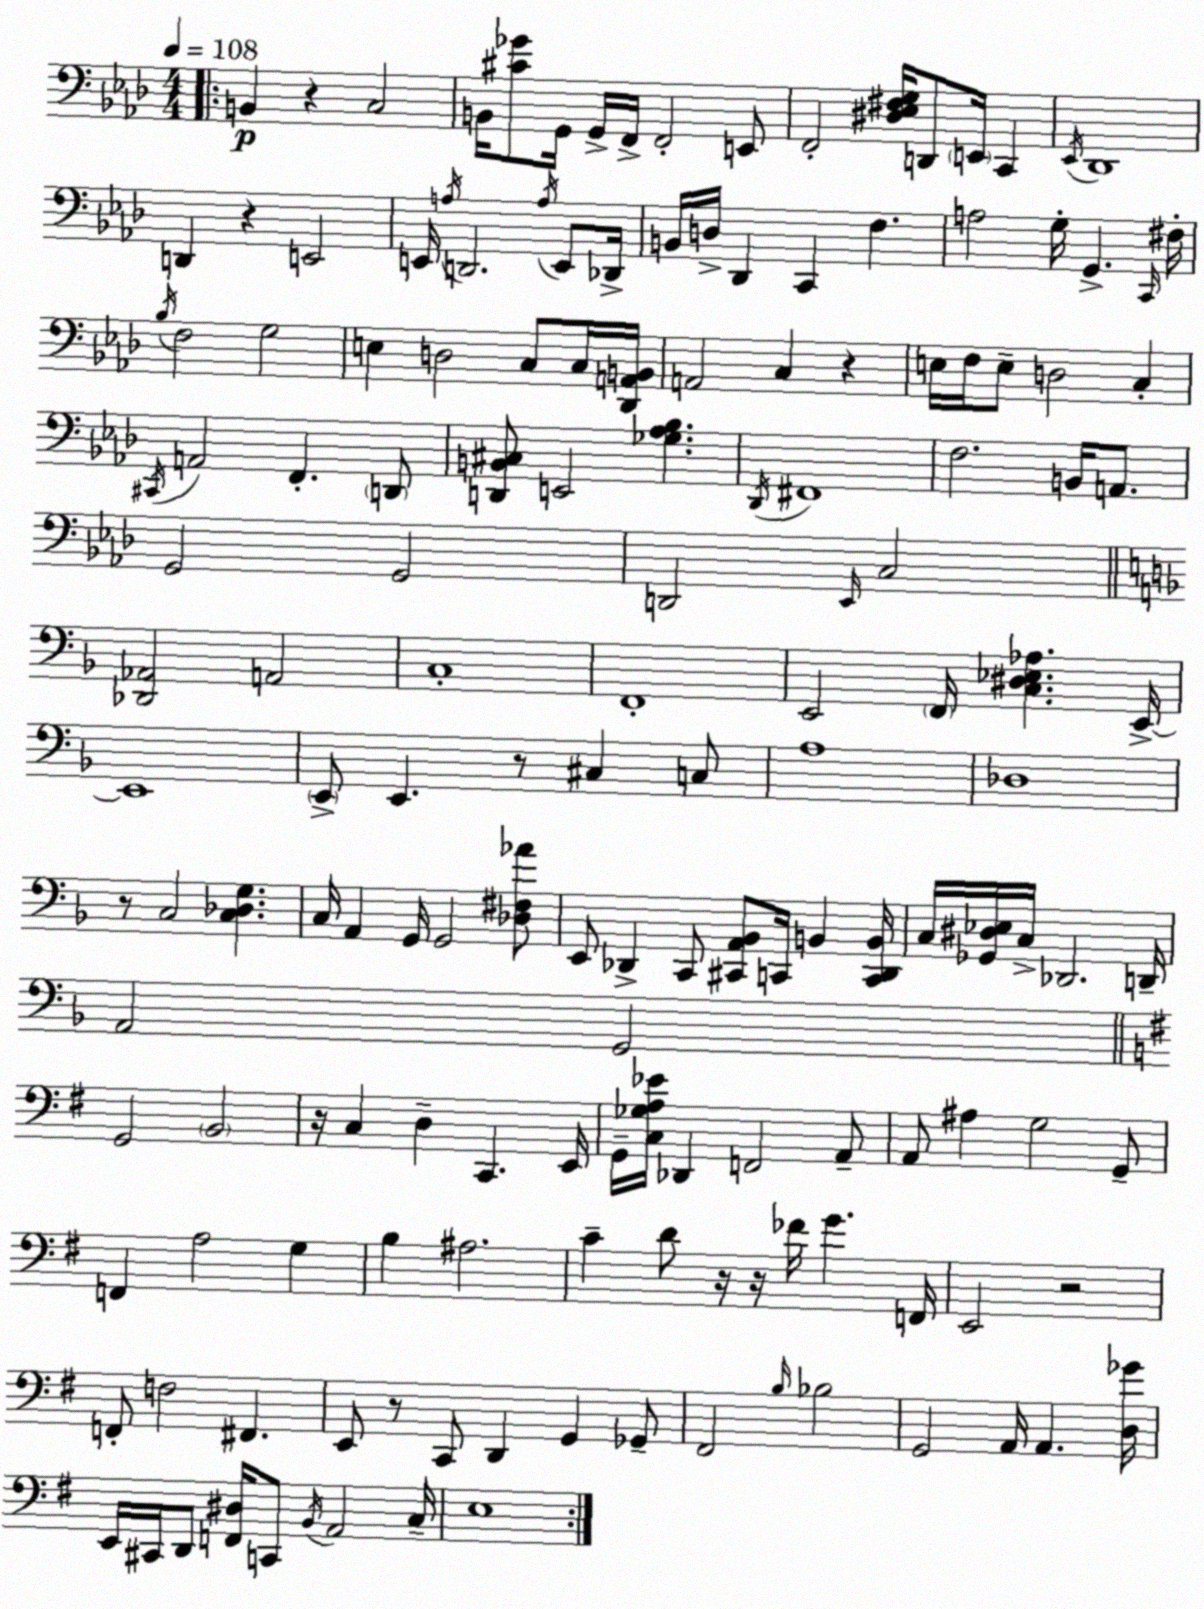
X:1
T:
M:4/4
L:1/8
Q:1/4=108
K:Ab clef=bass
|: !p!=B,,2 z2 C,4 | =B,,/2 [^C_G] =G,,/2 !accent!=G,,/2 !accent!F,,/2 .F,,4 =E,, | .F,,4 [^D,E,^F,G,]/2 =D,, =E,,/2 C,,2 | {/E,,/2} D,,8 |
=D,,2 z2 =E,,4 | =E,,/2 {/=A,/2} =D,,6 {/=A,/2} =E,, !accent!_D,,/2 | =B,,/2 !accent!=D,/2 _D,,2 C,,2 F,3 | =A,4 .G,/2 !accent!G,,3 {C,,/2} .^F,/2 |
{/B,/2} F,4 G,4 | =E,2 =D,4 C, C,/2 [_D,,=A,,=B,,]/2 | =A,,4 C,2 z2 | =E,/2 F,/2 !tenuto!=E, =D,4 .C,2 |
{/^C,,/2} =A,,4 .F,,3 =D,, | [=D,,=B,,^C,] =E,,4 [_G,A,_B,]3 | {/D,,/2} ^F,,8 | F,6 =B,,/2 =A,,3/2 |
G,,4 G,,4 | =D,,4 {E,,/2} C,4 ||
K:F clef=bass
[_D,,_A,,]4 =A,,4 | .C,8 | .F,,8 | E,,4 F,,/2 [C,^D,_E,_A,]3 !accent!=E,,/2- |
E,,8 | !accent!E,, E,,3 z ^C,2 =C, | A,8 | _D,8 |
z C,4 [C,_D,G,]3 | C,/2 A,,2 G,,/2 G,,4 [_D,^F,_A] | E,, !accent!_D,,2 C,, [^C,,A,,B,,] =C,,/2 =B,,2 [=C,,_D,,=B,,]/2 | C,/2 [_G,,^D,_E,]/2 !accent!C,/2 _D,,6 !tenuto!=D,,/2 |
A,,4 G,,4 ||
K:G clef=bass
G,,4 B,,4 | z/2 C,2 !tenuto!D,2 C,,3 E,,/2 | !tenuto!G,,/2 [C,_G,A,_E]/2 _D,,2 =F,,4 !tenuto!A,, | A,, ^A,2 G,4 !tenuto!G,, |
=F,,2 A,4 G,2 | B,2 ^A,6 | !tenuto!C2 D z/2 z/2 _F/2 G3 =F,,/2 | E,,4 z4 |
.=F,, =F,4 ^F,,3 | E,, z C,, D,,2 G,,2 !tenuto!_G,, | F,,4 {B,/2} _B,4 | G,,4 A,,/2 A,,3 [D,_G]/2 |
E,,/2 ^C,,/2 D,, [=F,,^D,]/2 =C,, {/B,,/2} A,,4 !tenuto!=C,/2 | E,8 :|